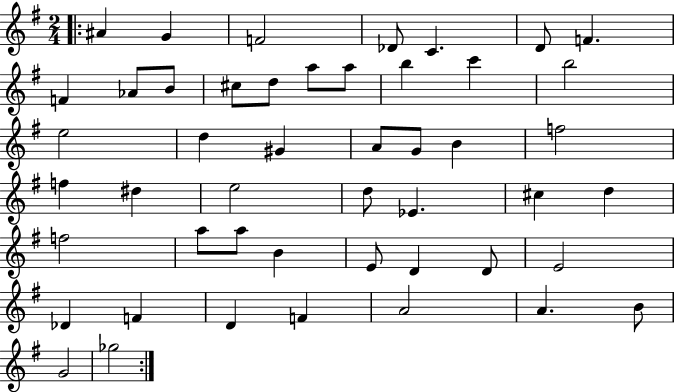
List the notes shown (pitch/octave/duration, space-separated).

A#4/q G4/q F4/h Db4/e C4/q. D4/e F4/q. F4/q Ab4/e B4/e C#5/e D5/e A5/e A5/e B5/q C6/q B5/h E5/h D5/q G#4/q A4/e G4/e B4/q F5/h F5/q D#5/q E5/h D5/e Eb4/q. C#5/q D5/q F5/h A5/e A5/e B4/q E4/e D4/q D4/e E4/h Db4/q F4/q D4/q F4/q A4/h A4/q. B4/e G4/h Gb5/h